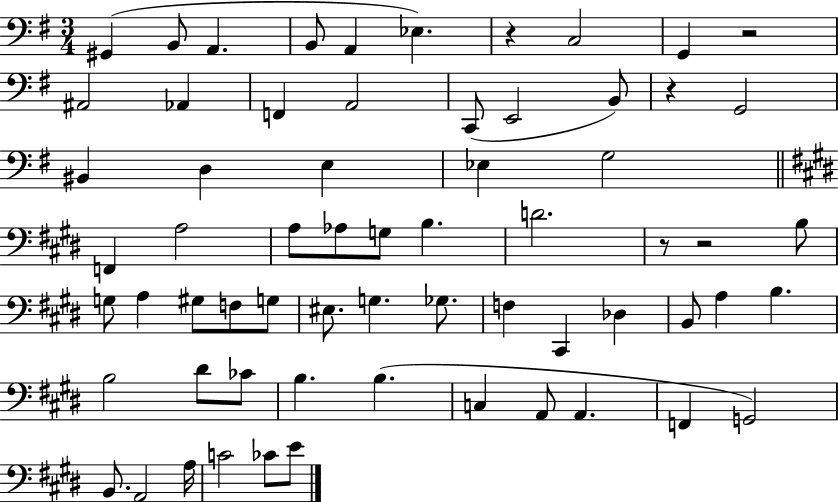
X:1
T:
M:3/4
L:1/8
K:G clef=bass
(^G,,2 B,, A,,3 | B,, A,,2 _E,3) | z2 C,4 | G,,2 z4 |
^A,,4 _A,,2 | =F,,2 A,,4 | (C,, E,,4 B,,) | z2 G,,4 |
^B,,2 D,2 E,2 | _E,2 G,4 ||
K:E clef=bass
=F,,2 A,4 | A, _A, =G, B,3 | =D6 | z z4 B, |
=G, A,2 ^G, =F, =G, | ^E,3/2 =G,3 _G,3/2 | =F,2 C,,2 _D,2 | B,, A,2 B,3 |
B,4 D _C | B,3 (B,3 | =C,2 A,, A,,3 | =F,,2 =G,,4) |
B,,3/2 A,,4 A,/2 | =C4 _C E |]